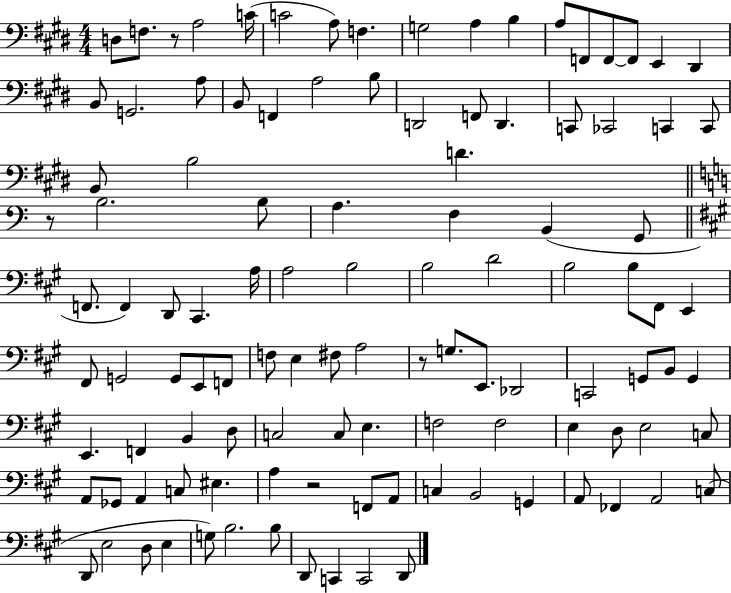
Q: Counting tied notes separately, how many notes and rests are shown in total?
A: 111